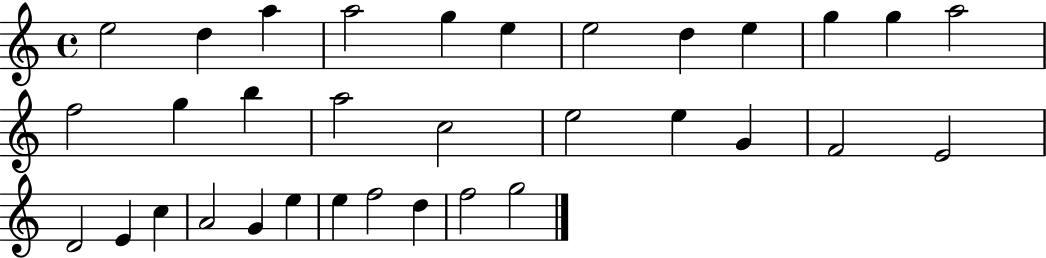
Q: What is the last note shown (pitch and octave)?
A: G5